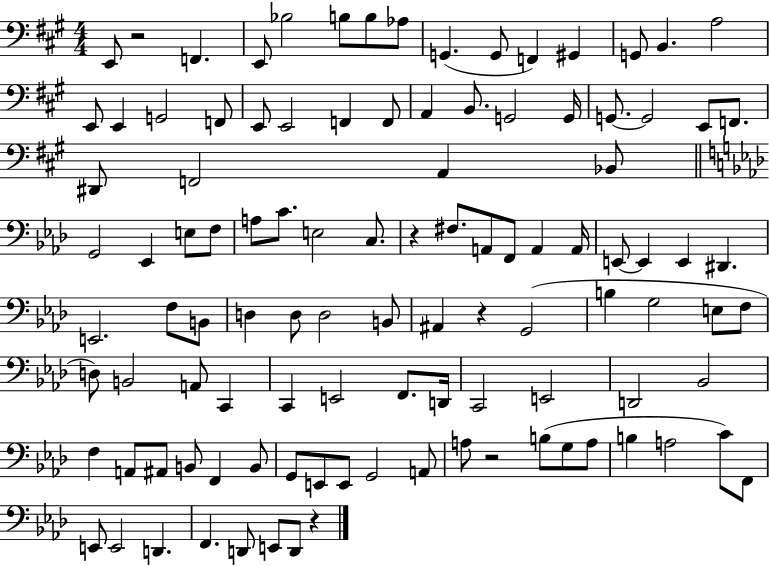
{
  \clef bass
  \numericTimeSignature
  \time 4/4
  \key a \major
  e,8 r2 f,4. | e,8 bes2 b8 b8 aes8 | g,4.( g,8 f,4) gis,4 | g,8 b,4. a2 | \break e,8 e,4 g,2 f,8 | e,8 e,2 f,4 f,8 | a,4 b,8. g,2 g,16 | g,8.~ g,2 e,8 f,8. | \break dis,8 f,2 a,4 bes,8 | \bar "||" \break \key f \minor g,2 ees,4 e8 f8 | a8 c'8. e2 c8. | r4 fis8. a,8 f,8 a,4 a,16 | e,8~ e,4 e,4 dis,4. | \break e,2. f8 b,8 | d4 d8 d2 b,8 | ais,4 r4 g,2( | b4 g2 e8 f8 | \break d8) b,2 a,8 c,4 | c,4 e,2 f,8. d,16 | c,2 e,2 | d,2 bes,2 | \break f4 a,8 ais,8 b,8 f,4 b,8 | g,8 e,8 e,8 g,2 a,8 | a8 r2 b8( g8 a8 | b4 a2 c'8) f,8 | \break e,8 e,2 d,4. | f,4. d,8 e,8 d,8 r4 | \bar "|."
}